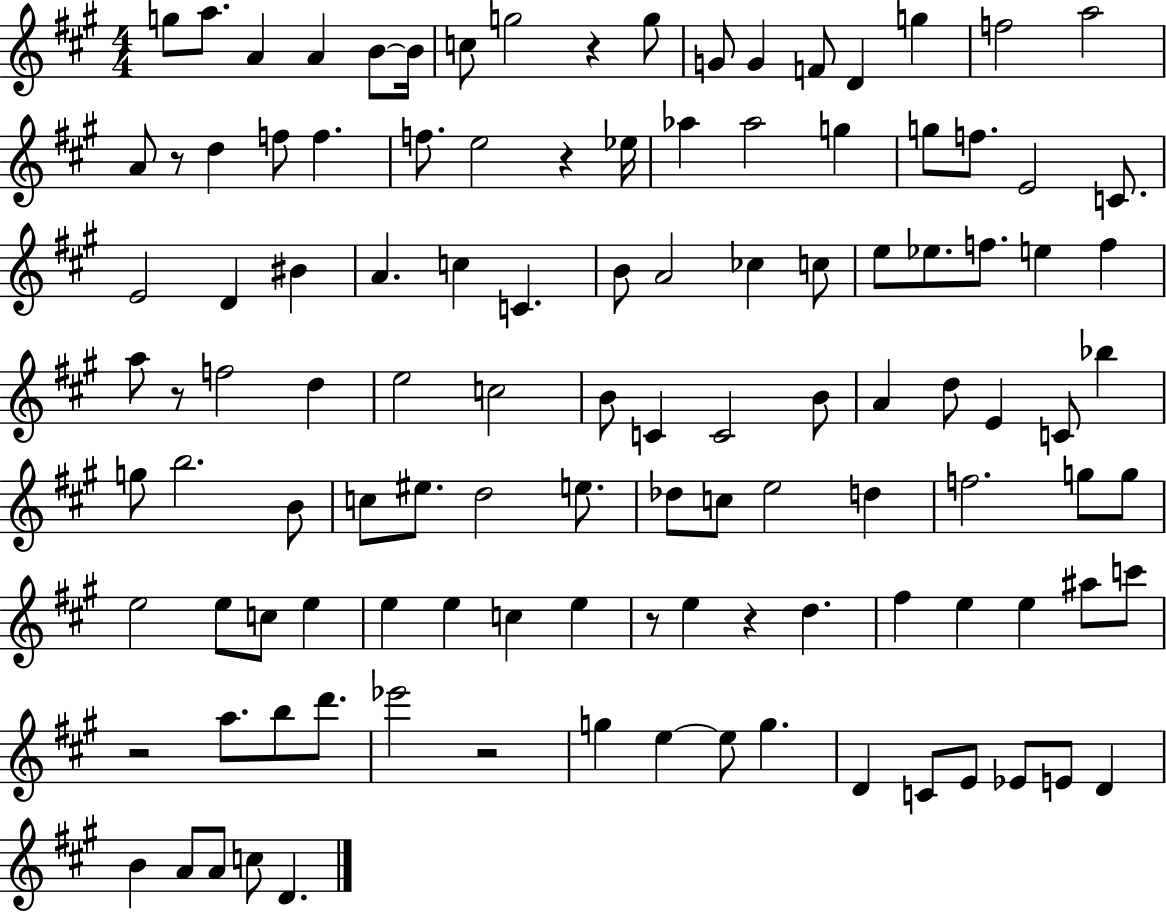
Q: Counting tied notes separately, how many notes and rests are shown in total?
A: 115